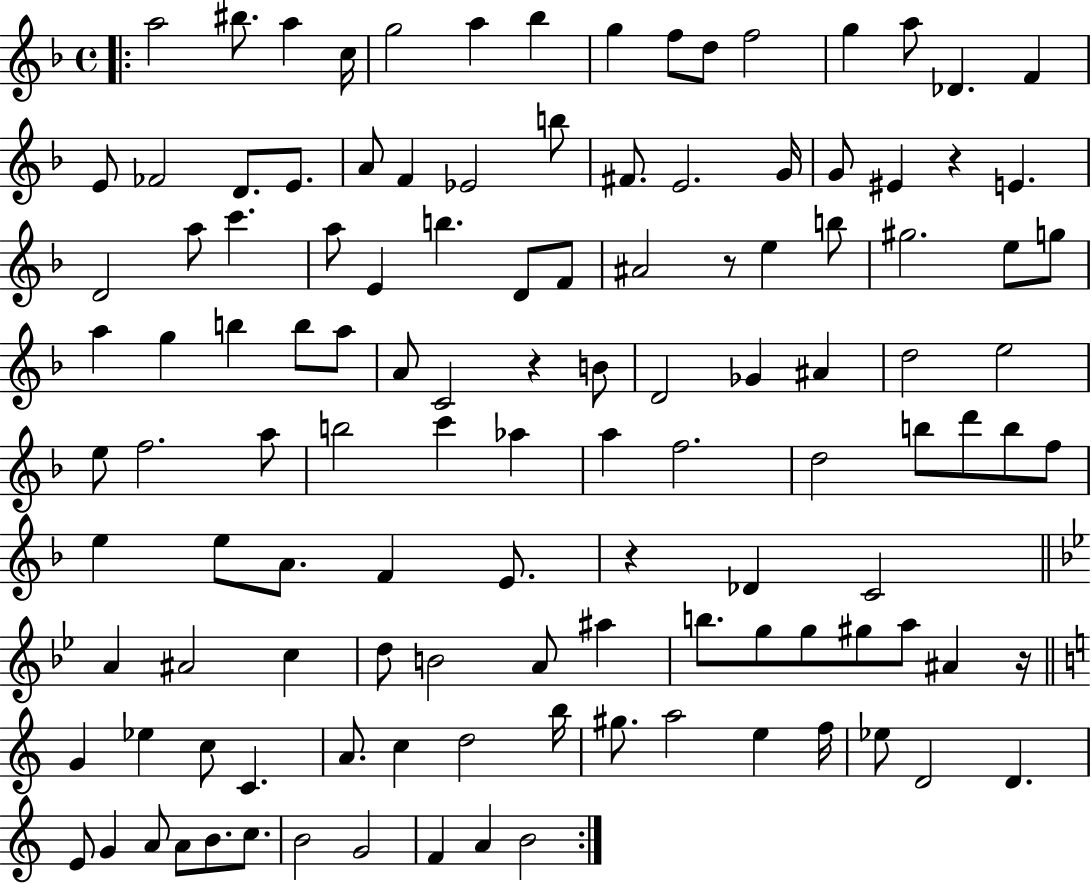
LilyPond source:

{
  \clef treble
  \time 4/4
  \defaultTimeSignature
  \key f \major
  \repeat volta 2 { \bar ".|:" a''2 bis''8. a''4 c''16 | g''2 a''4 bes''4 | g''4 f''8 d''8 f''2 | g''4 a''8 des'4. f'4 | \break e'8 fes'2 d'8. e'8. | a'8 f'4 ees'2 b''8 | fis'8. e'2. g'16 | g'8 eis'4 r4 e'4. | \break d'2 a''8 c'''4. | a''8 e'4 b''4. d'8 f'8 | ais'2 r8 e''4 b''8 | gis''2. e''8 g''8 | \break a''4 g''4 b''4 b''8 a''8 | a'8 c'2 r4 b'8 | d'2 ges'4 ais'4 | d''2 e''2 | \break e''8 f''2. a''8 | b''2 c'''4 aes''4 | a''4 f''2. | d''2 b''8 d'''8 b''8 f''8 | \break e''4 e''8 a'8. f'4 e'8. | r4 des'4 c'2 | \bar "||" \break \key g \minor a'4 ais'2 c''4 | d''8 b'2 a'8 ais''4 | b''8. g''8 g''8 gis''8 a''8 ais'4 r16 | \bar "||" \break \key a \minor g'4 ees''4 c''8 c'4. | a'8. c''4 d''2 b''16 | gis''8. a''2 e''4 f''16 | ees''8 d'2 d'4. | \break e'8 g'4 a'8 a'8 b'8. c''8. | b'2 g'2 | f'4 a'4 b'2 | }
}